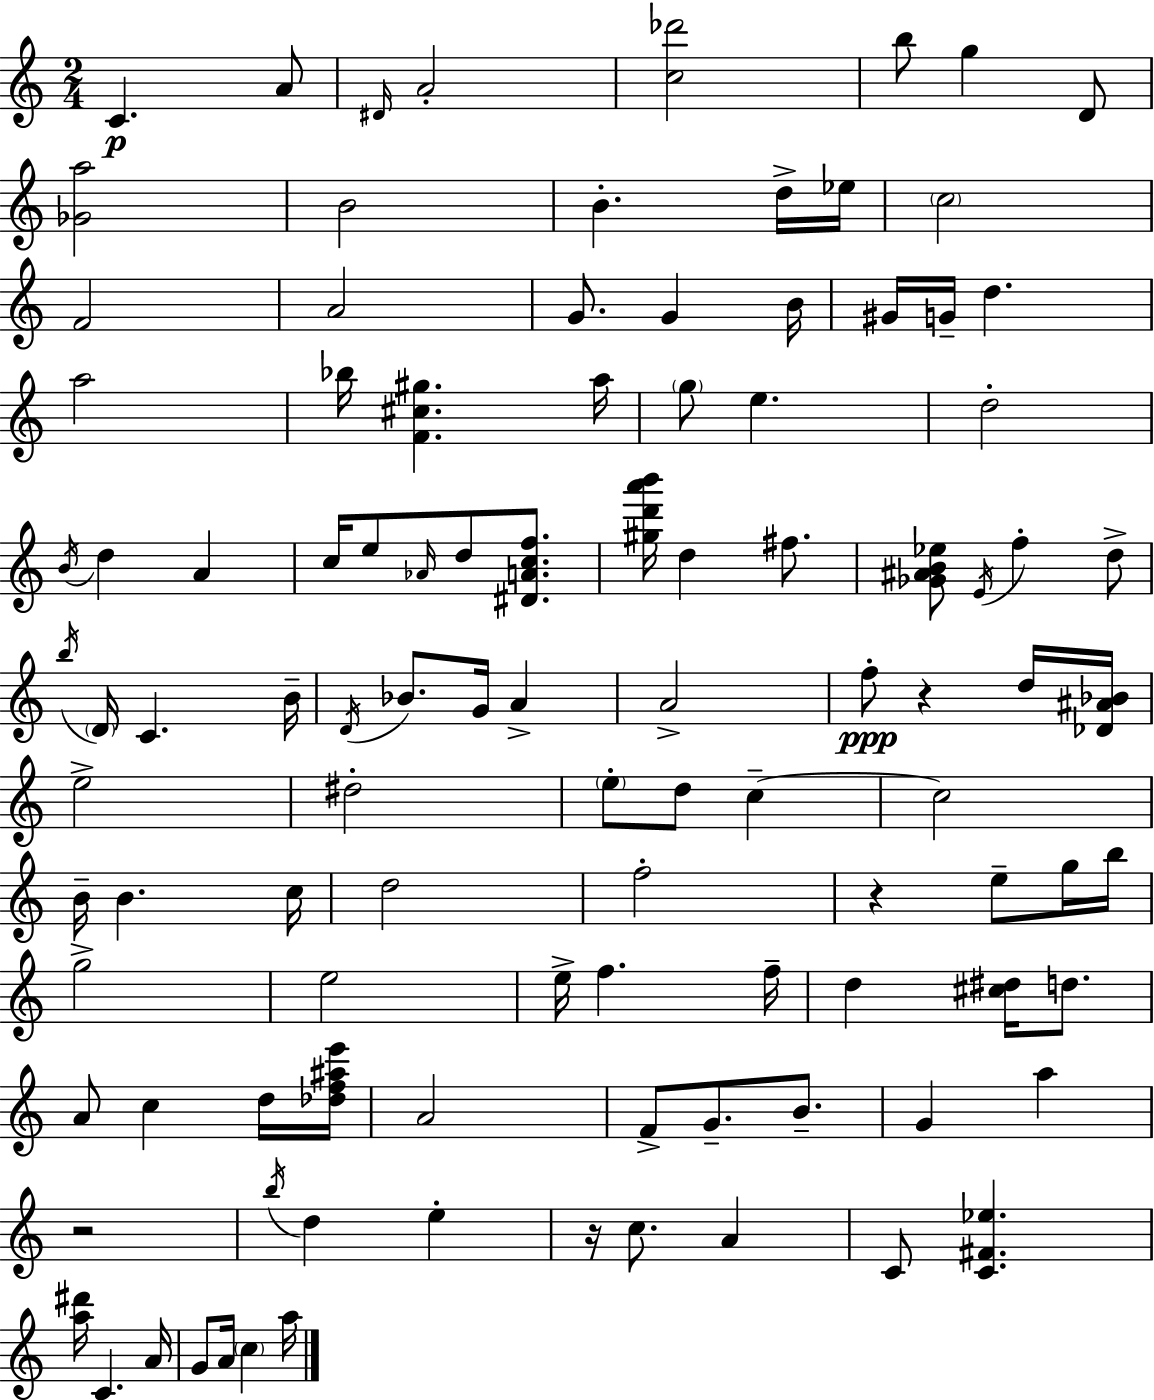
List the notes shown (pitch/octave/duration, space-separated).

C4/q. A4/e {D#4/s} A4/h [C5,Db6]/h B5/e G5/q D4/e [Gb4,A5]/h B4/h B4/q. D5/s Eb5/s C5/h F4/h A4/h G4/e. G4/q B4/s G#4/s G4/s D5/q. A5/h Bb5/s [F4,C#5,G#5]/q. A5/s G5/e E5/q. D5/h {B4/s} D5/q A4/q C5/s E5/e {Ab4/s} D5/e [D#4,A4,C5,F5]/e. [G#5,D6,A6,B6]/s D5/q F#5/e. [Gb4,A#4,B4,Eb5]/e {E4/s} F5/q D5/e {B5/s} D4/s C4/q. B4/s {D4/s} Bb4/e. G4/s A4/q A4/h F5/e R/q D5/s [Db4,A#4,Bb4]/s E5/h D#5/h E5/e D5/e C5/q C5/h B4/s B4/q. C5/s D5/h F5/h R/q E5/e G5/s B5/s G5/h E5/h E5/s F5/q. F5/s D5/q [C#5,D#5]/s D5/e. A4/e C5/q D5/s [Db5,F5,A#5,E6]/s A4/h F4/e G4/e. B4/e. G4/q A5/q R/h {B5/s} D5/q E5/q R/s C5/e. A4/q C4/e [C4,F#4,Eb5]/q. [A5,D#6]/s C4/q. A4/s G4/e A4/s C5/q A5/s